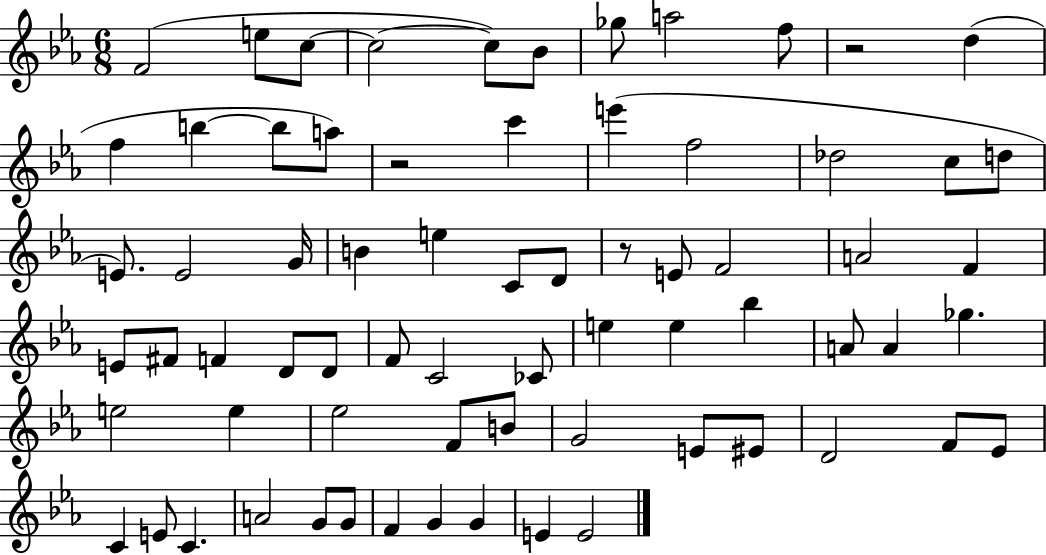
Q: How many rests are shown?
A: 3